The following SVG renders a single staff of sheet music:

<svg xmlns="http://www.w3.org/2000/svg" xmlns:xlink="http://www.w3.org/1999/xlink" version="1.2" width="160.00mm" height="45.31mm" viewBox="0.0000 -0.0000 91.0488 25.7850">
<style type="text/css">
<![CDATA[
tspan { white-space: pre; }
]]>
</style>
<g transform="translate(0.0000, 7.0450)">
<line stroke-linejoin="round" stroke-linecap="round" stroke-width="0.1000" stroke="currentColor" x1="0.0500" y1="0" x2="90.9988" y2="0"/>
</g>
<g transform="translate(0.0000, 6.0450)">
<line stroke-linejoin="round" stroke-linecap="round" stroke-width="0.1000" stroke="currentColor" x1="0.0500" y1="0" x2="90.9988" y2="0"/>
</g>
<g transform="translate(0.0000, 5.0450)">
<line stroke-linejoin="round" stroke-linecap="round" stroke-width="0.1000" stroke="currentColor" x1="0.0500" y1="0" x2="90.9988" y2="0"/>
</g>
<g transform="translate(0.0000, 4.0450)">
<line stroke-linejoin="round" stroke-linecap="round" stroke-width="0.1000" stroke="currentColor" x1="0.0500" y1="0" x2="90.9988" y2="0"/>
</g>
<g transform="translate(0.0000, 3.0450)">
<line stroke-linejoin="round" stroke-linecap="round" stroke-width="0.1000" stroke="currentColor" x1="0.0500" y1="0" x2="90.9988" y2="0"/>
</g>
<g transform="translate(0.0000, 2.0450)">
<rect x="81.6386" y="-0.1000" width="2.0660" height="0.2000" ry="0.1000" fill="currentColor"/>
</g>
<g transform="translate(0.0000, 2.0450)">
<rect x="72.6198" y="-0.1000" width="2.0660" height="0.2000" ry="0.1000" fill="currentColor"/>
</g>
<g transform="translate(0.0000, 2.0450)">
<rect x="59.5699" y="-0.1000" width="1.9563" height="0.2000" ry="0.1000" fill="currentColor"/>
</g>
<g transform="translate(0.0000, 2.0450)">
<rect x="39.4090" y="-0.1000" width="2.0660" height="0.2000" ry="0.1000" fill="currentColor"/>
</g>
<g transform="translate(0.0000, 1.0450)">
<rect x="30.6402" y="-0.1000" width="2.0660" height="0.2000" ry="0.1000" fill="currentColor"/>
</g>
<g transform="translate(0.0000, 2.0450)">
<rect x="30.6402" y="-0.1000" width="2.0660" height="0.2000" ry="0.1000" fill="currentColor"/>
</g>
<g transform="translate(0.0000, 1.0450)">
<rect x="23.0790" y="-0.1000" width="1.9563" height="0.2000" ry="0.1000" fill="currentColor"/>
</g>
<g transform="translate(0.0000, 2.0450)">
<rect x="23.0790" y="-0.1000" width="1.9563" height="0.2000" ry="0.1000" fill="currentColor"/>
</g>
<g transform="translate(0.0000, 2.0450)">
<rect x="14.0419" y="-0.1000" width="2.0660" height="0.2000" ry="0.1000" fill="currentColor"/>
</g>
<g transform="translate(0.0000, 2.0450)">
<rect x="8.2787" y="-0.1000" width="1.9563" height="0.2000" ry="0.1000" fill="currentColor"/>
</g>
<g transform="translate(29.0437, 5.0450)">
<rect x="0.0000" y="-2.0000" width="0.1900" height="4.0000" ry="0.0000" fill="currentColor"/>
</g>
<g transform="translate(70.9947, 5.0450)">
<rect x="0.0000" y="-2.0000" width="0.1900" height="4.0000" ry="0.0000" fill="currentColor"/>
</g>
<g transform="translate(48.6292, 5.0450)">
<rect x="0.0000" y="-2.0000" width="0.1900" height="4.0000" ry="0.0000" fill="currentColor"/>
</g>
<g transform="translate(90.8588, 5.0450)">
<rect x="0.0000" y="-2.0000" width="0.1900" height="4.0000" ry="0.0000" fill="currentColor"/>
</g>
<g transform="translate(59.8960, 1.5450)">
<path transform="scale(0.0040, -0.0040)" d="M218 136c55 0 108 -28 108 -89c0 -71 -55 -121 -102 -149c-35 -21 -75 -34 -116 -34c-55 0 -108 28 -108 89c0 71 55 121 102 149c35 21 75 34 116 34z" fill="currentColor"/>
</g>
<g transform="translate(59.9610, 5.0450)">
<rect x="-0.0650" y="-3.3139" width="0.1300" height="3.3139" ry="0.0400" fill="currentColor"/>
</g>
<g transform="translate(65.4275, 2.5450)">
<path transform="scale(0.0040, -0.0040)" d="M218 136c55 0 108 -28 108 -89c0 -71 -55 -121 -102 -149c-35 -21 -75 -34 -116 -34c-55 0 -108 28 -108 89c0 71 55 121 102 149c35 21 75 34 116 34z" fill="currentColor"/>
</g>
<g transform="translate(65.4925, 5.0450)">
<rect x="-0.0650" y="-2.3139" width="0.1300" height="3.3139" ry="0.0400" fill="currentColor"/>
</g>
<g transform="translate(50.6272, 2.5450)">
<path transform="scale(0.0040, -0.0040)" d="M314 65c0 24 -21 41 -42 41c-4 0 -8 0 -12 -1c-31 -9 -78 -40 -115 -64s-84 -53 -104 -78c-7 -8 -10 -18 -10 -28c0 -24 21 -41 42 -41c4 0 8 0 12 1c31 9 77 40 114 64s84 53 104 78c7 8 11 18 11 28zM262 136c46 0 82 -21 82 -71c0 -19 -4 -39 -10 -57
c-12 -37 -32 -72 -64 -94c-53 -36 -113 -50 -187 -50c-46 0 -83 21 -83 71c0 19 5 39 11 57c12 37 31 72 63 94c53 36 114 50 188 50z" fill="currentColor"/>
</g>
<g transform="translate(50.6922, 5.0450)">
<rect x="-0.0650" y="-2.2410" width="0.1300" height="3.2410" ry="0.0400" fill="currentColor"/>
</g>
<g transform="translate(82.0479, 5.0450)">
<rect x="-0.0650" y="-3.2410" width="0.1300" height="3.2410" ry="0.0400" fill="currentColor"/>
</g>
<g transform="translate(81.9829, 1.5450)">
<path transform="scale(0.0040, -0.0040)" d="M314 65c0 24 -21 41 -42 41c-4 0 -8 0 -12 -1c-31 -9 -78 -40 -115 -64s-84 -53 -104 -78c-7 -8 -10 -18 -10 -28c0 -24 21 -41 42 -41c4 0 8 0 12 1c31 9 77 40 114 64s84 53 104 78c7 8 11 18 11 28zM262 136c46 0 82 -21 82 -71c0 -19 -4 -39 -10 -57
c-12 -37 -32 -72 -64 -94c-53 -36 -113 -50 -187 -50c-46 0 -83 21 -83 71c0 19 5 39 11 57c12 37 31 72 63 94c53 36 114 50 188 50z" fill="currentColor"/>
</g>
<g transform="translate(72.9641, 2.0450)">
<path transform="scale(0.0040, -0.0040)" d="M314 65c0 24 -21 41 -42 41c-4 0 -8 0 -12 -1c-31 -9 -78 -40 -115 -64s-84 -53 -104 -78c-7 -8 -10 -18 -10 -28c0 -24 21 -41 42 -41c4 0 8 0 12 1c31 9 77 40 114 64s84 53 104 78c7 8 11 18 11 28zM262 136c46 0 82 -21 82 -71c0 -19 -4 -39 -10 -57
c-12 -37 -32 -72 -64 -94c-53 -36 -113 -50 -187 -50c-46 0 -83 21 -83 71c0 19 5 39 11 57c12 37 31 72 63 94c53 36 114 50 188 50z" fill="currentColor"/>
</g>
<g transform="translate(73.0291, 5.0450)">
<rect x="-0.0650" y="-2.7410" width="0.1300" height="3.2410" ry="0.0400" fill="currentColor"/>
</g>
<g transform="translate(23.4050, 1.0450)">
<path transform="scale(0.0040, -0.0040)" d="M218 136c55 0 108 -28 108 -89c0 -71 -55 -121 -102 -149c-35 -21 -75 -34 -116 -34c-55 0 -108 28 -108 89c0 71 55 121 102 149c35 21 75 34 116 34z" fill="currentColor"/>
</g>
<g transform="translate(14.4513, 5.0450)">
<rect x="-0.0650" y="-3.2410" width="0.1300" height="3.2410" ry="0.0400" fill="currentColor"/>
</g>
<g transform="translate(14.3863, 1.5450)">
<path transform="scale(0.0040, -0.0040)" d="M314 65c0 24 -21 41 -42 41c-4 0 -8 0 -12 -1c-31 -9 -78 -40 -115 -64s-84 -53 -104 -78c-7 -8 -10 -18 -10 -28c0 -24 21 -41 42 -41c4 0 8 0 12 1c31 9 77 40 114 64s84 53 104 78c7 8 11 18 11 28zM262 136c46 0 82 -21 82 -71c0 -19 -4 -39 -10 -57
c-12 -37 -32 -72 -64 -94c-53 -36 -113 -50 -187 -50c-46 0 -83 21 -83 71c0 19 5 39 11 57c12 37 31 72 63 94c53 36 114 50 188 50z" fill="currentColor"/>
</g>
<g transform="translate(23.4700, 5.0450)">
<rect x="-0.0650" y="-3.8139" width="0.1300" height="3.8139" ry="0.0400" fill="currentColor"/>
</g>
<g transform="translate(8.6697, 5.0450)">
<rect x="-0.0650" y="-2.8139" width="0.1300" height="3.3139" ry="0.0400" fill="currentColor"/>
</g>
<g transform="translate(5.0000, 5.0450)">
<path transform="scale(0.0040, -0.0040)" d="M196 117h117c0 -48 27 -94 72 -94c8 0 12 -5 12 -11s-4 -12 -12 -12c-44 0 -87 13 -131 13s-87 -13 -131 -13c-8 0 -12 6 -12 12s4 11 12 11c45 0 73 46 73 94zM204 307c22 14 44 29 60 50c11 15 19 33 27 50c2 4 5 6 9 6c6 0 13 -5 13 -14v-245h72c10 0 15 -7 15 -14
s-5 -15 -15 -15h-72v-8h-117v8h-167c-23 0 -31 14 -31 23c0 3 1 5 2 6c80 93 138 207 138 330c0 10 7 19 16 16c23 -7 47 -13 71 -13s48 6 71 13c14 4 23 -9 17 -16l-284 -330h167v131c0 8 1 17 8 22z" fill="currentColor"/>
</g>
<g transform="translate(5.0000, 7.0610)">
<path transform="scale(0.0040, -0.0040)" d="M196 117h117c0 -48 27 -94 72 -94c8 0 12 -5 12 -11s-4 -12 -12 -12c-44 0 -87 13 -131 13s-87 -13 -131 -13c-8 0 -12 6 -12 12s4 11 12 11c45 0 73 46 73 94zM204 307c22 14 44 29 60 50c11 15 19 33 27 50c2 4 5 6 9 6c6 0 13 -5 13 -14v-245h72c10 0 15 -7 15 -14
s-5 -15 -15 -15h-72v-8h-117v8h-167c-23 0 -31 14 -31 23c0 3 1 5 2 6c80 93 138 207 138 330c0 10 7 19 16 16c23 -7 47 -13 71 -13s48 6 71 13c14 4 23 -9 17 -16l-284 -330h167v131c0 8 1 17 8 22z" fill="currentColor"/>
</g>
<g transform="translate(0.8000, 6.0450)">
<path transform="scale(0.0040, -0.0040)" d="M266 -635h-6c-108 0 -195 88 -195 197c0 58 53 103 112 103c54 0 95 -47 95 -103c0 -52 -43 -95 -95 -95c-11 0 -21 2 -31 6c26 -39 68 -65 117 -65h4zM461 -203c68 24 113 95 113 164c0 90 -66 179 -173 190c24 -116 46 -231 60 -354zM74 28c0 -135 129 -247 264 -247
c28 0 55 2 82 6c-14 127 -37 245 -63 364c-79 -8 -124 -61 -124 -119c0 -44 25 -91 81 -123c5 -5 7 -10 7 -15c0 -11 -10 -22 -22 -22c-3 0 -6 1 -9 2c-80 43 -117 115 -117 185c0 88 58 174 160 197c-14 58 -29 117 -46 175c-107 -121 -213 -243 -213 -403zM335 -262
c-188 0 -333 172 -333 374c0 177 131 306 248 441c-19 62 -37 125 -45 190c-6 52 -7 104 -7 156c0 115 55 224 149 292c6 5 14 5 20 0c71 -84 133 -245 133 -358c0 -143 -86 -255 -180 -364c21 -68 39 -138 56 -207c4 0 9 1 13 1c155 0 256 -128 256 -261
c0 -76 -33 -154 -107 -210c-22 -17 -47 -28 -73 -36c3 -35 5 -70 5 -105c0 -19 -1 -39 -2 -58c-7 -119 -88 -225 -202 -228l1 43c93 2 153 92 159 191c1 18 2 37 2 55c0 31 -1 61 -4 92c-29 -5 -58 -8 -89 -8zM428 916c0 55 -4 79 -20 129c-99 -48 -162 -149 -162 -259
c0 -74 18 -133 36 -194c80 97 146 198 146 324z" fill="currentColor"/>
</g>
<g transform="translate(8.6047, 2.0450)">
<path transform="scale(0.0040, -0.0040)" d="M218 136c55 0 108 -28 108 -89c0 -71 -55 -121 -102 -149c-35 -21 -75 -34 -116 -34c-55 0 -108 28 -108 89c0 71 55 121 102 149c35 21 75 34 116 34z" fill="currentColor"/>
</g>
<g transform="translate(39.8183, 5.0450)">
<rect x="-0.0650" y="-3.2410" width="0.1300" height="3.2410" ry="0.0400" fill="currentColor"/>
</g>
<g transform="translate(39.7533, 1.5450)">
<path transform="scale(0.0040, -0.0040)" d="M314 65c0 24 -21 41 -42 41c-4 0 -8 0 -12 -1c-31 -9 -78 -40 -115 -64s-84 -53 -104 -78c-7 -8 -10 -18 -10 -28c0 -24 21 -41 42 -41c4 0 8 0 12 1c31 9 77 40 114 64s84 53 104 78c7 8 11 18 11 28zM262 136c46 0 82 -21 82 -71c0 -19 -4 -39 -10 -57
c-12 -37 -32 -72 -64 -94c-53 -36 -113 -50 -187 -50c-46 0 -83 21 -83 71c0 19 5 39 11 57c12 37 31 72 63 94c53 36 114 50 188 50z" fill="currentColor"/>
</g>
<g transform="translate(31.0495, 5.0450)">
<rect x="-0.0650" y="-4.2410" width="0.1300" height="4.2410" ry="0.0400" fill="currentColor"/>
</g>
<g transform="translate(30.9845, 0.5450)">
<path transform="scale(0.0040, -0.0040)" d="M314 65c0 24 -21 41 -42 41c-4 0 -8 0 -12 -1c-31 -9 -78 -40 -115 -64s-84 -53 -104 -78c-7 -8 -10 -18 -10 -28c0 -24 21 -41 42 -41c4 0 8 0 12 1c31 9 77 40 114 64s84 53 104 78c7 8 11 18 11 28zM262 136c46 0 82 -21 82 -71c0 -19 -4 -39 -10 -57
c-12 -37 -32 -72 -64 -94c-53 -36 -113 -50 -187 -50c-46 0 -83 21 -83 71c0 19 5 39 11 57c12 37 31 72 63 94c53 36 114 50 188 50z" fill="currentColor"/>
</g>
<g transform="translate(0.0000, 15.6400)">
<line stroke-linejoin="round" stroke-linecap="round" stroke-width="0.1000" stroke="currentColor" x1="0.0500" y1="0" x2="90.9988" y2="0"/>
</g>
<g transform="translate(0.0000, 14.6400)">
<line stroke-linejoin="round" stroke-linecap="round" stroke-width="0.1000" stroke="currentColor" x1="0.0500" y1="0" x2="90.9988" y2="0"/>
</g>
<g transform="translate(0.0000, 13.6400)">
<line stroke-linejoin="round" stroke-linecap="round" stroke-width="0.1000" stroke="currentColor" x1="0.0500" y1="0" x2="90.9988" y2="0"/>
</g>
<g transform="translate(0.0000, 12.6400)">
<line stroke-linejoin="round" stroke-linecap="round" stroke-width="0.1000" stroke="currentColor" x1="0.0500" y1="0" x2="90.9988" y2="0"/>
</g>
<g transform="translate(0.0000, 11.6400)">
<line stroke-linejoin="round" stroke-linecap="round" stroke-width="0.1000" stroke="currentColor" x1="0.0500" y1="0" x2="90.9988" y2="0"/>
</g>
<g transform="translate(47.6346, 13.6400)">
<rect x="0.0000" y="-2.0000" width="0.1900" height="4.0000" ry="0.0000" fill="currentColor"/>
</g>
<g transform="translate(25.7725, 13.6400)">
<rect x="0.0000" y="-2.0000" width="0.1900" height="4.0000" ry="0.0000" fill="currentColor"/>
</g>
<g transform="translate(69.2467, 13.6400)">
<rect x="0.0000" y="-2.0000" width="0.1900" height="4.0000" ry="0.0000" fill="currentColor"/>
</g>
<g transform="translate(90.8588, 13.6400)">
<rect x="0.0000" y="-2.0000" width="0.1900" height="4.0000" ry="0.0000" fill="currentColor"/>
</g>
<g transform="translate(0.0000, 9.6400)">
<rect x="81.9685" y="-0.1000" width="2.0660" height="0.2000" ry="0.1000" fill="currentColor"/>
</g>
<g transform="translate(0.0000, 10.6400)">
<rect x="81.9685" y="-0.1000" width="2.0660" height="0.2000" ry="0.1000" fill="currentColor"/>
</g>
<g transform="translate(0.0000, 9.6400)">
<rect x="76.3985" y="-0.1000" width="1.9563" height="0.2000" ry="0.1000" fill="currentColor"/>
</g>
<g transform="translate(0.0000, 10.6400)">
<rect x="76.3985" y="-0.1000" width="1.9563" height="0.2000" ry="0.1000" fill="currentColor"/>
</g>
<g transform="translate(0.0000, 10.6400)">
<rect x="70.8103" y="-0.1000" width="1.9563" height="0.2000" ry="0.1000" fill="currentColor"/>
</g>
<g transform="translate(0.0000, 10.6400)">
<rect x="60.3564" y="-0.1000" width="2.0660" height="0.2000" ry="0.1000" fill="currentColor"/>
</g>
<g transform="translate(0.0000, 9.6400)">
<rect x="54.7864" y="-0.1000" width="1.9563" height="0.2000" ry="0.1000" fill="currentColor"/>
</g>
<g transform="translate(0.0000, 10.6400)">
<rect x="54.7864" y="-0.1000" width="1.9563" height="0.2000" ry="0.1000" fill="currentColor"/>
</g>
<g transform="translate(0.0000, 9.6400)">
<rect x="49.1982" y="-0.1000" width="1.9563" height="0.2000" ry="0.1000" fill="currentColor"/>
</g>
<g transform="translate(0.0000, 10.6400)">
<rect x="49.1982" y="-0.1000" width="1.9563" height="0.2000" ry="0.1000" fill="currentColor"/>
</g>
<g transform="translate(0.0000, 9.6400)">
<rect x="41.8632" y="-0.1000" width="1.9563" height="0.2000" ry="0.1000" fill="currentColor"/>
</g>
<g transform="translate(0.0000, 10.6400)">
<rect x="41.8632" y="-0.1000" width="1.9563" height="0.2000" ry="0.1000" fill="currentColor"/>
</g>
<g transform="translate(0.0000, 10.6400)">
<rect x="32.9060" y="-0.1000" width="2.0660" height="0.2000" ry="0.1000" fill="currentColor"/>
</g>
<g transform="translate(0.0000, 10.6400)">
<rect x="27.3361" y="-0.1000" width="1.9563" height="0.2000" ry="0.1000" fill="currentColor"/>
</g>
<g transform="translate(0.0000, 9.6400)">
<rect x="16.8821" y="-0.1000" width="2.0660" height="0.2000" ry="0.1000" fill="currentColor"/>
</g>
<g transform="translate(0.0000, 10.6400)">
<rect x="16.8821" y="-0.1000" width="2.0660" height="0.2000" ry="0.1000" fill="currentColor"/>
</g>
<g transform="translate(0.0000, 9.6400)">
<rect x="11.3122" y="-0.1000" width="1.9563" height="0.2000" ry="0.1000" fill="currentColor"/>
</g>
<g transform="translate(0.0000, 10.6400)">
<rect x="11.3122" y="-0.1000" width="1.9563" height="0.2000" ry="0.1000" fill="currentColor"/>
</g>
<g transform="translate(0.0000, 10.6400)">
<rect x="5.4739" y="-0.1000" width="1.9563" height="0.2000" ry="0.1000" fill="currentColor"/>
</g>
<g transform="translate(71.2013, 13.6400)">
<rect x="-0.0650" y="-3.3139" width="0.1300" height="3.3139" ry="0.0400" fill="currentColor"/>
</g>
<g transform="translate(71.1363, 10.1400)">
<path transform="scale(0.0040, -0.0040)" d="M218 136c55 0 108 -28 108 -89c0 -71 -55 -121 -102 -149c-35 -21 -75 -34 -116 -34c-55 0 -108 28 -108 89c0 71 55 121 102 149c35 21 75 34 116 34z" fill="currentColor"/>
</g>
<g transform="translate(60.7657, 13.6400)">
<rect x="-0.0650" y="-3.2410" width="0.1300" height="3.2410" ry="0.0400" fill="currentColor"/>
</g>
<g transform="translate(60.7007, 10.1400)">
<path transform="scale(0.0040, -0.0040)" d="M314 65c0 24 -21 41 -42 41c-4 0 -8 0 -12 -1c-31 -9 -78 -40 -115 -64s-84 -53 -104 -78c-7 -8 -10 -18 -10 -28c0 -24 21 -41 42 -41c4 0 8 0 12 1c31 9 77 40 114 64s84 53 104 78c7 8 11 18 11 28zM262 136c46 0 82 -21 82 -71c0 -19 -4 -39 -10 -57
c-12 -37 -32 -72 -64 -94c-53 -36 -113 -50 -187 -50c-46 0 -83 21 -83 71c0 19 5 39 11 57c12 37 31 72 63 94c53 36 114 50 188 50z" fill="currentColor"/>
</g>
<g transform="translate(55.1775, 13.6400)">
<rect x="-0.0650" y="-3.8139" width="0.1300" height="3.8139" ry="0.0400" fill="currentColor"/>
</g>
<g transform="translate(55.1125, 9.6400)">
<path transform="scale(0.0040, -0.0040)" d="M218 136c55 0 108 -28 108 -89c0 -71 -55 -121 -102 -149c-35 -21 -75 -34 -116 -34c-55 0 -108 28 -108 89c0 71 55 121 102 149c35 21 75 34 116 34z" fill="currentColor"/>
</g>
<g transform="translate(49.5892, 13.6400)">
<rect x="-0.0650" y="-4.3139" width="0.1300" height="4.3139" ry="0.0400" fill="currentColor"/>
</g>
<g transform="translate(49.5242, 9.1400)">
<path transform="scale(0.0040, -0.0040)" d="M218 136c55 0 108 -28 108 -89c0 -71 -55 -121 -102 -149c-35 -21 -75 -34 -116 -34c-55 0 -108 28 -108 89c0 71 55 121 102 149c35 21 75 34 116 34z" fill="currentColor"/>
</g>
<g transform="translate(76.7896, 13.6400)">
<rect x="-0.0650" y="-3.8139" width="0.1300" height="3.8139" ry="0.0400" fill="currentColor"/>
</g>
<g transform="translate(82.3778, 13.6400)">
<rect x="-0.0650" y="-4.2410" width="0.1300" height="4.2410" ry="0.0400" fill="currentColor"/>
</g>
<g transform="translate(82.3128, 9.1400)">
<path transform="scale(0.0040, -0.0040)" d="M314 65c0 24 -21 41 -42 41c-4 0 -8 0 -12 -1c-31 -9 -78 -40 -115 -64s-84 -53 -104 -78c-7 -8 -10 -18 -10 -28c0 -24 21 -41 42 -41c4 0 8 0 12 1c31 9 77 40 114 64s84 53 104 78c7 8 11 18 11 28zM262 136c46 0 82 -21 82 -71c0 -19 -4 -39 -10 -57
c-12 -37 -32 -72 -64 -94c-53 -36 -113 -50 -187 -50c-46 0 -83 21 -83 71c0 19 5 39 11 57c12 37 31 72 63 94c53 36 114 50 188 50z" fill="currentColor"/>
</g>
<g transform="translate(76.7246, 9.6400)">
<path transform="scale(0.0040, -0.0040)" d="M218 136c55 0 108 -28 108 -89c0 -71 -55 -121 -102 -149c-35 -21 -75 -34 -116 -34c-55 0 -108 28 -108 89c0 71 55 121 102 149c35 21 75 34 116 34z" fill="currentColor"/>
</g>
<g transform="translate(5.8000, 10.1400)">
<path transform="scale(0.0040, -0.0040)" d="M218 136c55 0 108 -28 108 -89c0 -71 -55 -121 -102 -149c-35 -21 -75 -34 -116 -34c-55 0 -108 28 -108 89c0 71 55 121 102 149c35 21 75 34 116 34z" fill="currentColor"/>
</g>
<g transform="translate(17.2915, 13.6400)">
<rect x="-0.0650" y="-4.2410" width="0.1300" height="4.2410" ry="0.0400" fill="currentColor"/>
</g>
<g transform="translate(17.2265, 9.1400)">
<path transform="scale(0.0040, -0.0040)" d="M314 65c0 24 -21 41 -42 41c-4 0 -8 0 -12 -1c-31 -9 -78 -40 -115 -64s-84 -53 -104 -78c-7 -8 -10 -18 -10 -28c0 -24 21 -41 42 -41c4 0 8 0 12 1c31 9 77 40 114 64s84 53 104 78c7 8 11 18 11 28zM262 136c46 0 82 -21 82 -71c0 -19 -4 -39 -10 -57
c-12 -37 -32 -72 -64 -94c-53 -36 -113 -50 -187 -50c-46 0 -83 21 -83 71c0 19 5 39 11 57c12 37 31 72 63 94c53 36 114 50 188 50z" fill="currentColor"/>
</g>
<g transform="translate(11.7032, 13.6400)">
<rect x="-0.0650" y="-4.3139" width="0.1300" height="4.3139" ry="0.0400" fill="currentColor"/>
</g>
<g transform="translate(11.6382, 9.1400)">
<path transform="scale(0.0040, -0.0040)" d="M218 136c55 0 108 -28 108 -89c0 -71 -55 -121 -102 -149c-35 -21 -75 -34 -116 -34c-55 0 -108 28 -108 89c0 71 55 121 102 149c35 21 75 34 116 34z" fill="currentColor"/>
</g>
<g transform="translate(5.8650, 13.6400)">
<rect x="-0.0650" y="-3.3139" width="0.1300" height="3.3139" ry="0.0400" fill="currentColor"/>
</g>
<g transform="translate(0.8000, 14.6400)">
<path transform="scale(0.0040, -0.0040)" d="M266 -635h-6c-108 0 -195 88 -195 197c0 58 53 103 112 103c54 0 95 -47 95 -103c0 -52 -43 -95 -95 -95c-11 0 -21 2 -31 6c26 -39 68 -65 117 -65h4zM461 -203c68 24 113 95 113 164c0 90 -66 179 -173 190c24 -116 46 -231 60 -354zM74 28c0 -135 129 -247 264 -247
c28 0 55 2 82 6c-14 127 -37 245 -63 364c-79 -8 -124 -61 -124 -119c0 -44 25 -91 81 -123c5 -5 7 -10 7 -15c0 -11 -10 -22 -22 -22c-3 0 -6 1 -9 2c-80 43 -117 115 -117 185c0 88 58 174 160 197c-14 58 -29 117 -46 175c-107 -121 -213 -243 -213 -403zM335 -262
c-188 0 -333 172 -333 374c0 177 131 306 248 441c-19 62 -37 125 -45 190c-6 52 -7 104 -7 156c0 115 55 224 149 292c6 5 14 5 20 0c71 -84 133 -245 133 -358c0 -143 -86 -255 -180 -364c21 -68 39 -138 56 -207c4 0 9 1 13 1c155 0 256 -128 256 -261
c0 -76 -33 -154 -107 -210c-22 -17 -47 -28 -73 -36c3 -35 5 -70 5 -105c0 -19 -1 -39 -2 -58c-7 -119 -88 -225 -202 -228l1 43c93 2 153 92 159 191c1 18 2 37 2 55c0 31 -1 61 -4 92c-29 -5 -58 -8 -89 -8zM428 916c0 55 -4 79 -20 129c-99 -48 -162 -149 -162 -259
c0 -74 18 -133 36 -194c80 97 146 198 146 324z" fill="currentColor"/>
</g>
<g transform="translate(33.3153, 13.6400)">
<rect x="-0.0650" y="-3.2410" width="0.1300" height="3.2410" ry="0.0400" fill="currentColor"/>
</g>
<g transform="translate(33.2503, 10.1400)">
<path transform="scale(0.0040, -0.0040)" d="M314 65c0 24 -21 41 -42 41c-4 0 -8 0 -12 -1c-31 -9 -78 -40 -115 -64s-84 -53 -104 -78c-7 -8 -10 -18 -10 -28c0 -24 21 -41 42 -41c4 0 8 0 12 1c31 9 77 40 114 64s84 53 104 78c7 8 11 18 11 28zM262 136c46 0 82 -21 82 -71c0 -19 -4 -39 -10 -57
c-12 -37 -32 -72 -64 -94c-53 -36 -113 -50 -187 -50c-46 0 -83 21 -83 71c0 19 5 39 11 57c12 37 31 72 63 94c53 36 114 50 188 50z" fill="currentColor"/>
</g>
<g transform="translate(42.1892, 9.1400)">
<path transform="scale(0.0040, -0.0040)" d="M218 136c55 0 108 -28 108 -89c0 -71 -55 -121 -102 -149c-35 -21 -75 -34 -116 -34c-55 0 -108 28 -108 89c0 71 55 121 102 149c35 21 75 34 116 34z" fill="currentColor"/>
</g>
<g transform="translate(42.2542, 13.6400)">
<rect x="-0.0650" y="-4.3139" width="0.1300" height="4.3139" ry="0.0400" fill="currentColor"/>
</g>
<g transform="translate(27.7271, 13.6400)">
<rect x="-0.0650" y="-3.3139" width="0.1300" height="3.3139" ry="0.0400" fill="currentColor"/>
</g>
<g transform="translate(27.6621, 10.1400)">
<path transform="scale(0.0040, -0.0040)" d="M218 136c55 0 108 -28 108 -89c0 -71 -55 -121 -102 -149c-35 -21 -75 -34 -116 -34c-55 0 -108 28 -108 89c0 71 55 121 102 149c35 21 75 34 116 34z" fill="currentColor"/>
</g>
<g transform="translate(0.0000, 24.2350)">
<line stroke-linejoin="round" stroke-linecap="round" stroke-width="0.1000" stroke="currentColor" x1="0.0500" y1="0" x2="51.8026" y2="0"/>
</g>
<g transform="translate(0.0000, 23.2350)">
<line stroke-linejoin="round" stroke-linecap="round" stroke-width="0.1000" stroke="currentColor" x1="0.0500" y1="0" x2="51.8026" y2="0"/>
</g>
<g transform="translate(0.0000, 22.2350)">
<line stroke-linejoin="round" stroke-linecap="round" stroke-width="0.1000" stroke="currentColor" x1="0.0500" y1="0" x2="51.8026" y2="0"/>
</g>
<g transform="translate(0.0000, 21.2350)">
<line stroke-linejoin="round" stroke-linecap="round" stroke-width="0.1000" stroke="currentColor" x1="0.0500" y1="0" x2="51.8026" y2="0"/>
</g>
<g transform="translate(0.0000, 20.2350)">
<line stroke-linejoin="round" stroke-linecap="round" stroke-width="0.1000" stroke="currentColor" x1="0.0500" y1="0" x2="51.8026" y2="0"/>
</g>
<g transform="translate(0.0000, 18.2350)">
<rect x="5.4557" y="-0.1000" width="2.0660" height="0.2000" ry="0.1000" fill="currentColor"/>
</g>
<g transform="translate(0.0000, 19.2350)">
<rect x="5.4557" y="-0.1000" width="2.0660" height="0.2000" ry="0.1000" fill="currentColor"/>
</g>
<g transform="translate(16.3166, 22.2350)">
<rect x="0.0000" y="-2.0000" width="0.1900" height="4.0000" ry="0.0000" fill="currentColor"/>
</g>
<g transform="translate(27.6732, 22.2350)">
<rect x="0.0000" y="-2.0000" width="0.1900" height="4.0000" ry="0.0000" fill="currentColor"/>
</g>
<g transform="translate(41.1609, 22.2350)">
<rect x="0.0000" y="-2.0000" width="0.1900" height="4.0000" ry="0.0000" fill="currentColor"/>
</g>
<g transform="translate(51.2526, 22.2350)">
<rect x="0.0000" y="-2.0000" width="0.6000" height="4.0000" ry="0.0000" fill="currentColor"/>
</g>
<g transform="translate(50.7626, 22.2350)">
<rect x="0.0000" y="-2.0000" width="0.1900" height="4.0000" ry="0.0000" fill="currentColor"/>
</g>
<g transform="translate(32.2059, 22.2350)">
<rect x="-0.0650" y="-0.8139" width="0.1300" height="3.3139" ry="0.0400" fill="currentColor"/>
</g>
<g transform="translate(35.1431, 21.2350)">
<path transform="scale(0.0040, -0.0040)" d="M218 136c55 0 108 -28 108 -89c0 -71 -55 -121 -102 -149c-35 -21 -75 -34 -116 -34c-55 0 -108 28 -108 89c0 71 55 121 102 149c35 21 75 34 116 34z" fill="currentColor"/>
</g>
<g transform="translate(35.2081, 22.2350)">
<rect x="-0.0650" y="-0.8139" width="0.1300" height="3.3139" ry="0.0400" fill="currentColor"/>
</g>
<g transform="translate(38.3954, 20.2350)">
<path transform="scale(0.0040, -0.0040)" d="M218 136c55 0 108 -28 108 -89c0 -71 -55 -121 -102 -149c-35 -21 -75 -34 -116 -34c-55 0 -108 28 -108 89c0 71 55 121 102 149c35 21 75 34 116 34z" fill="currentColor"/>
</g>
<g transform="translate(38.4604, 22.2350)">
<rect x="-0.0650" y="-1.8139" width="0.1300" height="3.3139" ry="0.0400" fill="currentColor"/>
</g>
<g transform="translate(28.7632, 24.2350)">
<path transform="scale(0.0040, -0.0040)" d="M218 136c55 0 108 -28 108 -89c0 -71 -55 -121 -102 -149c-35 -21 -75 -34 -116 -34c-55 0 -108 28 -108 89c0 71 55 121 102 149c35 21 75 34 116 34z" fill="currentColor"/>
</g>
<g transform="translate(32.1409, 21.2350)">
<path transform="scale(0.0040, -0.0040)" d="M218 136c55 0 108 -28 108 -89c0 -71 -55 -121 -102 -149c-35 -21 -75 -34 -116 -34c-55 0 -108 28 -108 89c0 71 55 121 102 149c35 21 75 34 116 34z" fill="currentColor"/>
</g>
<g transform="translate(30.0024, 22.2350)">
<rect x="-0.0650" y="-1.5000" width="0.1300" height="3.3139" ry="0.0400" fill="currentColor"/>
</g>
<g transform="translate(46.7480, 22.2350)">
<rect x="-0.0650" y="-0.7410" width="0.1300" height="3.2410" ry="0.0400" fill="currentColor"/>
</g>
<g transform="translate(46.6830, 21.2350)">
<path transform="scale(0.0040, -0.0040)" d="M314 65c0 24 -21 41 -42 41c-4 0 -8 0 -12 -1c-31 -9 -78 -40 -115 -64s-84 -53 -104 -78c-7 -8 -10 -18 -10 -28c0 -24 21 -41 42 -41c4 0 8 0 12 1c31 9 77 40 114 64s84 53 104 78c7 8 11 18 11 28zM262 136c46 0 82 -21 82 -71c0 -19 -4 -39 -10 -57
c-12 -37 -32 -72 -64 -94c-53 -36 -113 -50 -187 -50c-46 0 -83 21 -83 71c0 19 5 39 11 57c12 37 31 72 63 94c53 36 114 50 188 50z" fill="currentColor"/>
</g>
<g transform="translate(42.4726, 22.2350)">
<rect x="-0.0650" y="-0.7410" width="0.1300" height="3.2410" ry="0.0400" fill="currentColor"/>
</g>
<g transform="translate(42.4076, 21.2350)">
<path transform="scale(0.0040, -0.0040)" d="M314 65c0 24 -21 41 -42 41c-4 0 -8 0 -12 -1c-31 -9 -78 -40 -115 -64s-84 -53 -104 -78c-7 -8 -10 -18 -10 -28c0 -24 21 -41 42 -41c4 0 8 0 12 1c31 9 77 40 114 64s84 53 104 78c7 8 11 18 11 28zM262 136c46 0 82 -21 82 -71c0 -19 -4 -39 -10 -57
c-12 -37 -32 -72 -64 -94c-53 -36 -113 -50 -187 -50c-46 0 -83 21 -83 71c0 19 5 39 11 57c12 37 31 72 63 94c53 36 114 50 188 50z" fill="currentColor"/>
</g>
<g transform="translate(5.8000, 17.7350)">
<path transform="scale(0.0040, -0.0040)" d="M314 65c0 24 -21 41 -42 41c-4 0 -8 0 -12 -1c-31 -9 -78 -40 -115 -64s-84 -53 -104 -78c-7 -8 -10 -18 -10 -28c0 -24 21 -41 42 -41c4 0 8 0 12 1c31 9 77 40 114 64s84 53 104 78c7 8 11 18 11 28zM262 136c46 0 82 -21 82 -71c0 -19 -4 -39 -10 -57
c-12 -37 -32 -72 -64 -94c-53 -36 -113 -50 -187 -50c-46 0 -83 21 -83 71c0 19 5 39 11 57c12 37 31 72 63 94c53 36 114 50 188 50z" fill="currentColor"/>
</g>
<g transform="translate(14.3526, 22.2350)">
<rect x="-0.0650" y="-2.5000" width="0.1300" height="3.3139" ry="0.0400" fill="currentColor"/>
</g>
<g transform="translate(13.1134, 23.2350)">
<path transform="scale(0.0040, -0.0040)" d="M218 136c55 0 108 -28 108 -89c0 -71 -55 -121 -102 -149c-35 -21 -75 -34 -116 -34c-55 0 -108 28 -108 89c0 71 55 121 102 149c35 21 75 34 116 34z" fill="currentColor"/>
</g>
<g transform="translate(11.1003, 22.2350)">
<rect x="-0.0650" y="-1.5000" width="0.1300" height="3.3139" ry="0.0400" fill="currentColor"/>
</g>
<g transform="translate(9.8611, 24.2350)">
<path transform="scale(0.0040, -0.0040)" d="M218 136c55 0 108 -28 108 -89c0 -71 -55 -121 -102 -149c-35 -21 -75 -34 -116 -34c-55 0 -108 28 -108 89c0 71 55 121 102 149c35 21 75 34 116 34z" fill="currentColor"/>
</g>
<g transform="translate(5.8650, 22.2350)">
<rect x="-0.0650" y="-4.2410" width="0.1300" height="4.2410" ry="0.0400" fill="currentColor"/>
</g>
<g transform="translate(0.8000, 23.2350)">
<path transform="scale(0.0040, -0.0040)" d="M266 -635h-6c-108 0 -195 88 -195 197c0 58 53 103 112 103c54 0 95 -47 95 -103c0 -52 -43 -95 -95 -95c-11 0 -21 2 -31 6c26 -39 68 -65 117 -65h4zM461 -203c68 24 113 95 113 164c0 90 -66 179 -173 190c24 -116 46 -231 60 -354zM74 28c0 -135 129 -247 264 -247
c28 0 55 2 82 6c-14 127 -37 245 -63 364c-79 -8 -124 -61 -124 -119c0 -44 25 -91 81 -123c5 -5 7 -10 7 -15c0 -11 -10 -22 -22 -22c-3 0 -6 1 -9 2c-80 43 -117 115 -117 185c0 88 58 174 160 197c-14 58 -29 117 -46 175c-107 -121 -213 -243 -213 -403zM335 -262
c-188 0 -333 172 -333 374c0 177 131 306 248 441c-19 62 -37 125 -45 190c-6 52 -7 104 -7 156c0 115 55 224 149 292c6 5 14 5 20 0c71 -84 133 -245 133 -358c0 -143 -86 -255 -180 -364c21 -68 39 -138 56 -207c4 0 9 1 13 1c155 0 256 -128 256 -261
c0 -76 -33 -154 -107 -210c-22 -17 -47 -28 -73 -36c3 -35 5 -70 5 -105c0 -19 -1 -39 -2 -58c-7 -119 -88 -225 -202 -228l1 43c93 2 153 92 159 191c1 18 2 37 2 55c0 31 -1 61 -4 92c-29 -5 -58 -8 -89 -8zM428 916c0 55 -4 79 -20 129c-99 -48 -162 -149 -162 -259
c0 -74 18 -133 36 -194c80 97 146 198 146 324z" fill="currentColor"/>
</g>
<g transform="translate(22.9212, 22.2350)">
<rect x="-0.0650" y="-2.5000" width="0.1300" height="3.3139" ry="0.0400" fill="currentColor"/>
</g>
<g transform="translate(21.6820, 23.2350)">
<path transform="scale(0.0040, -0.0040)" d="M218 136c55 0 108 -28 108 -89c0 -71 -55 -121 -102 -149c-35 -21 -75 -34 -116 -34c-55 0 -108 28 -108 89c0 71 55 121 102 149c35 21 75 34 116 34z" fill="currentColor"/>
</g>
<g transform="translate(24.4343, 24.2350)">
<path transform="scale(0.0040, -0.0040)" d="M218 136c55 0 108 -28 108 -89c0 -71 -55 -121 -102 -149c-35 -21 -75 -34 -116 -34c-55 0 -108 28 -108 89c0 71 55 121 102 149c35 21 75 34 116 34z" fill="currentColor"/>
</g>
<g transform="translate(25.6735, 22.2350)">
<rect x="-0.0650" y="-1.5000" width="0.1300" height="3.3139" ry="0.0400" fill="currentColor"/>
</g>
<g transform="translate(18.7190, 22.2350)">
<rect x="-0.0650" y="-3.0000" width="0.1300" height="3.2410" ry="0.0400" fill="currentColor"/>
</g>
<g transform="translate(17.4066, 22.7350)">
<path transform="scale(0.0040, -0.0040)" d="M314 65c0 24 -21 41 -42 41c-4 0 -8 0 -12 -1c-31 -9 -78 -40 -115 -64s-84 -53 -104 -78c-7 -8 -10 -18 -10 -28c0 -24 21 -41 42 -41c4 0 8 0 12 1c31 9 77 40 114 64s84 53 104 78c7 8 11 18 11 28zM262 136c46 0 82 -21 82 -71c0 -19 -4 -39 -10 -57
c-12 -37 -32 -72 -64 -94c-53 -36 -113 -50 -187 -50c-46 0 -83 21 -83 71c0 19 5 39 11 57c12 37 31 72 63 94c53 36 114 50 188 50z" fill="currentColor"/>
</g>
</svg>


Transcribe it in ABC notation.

X:1
T:
M:4/4
L:1/8
K:C
a2 b4 c'2 | d'4 b4 | g4 b2 g2 | a4 b4 |
b2 d'2 d'4 | b2 b4 d'2 | d'2 c'2 b4 | b2 c'2 d'4 |
d'4 E2 G2 | A4 G2 E2 | E2 d2 d2 f2 | d4 d4 |]